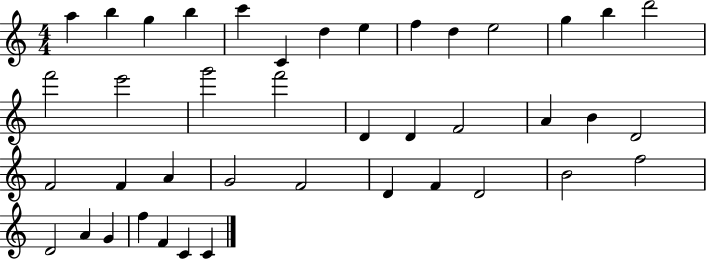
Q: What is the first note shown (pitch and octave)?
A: A5